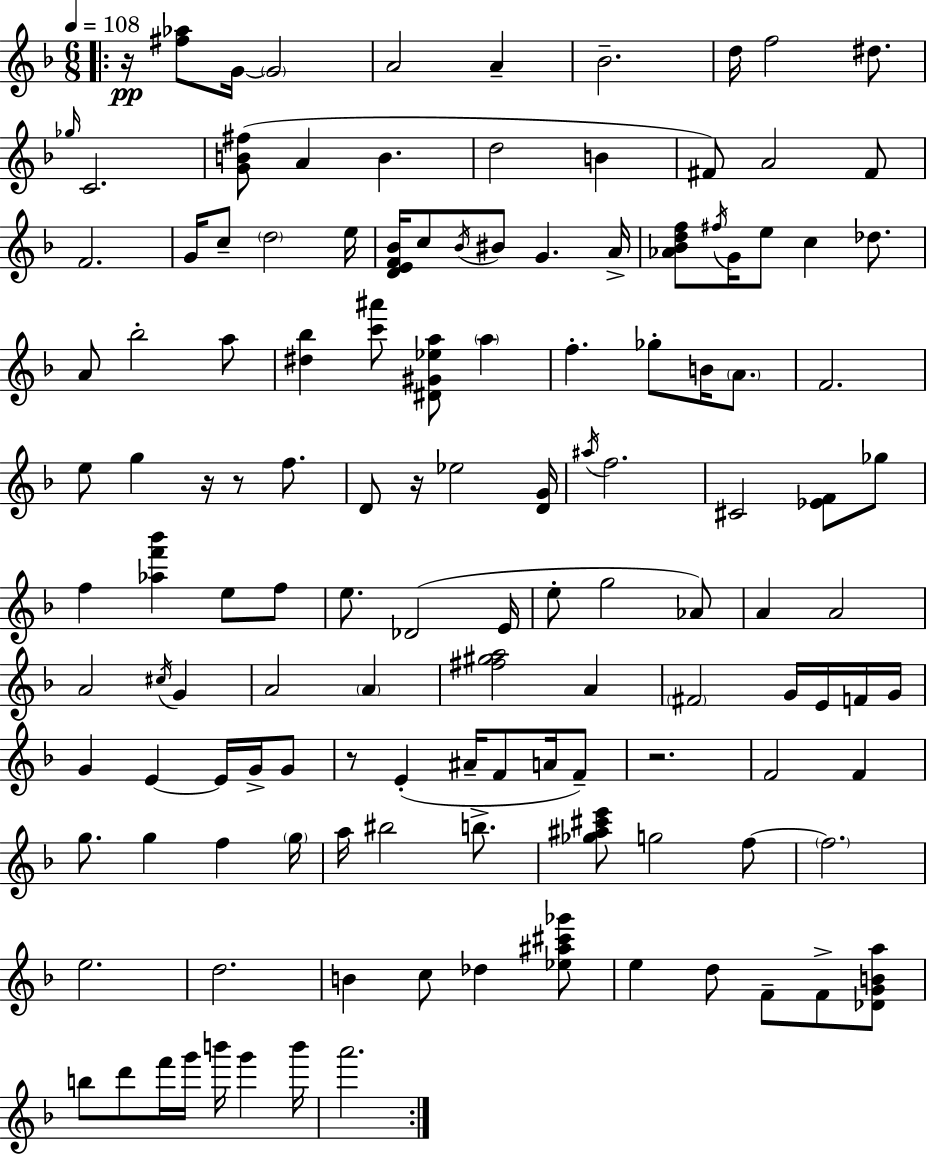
{
  \clef treble
  \numericTimeSignature
  \time 6/8
  \key d \minor
  \tempo 4 = 108
  \repeat volta 2 { \bar ".|:" r16\pp <fis'' aes''>8 g'16~ \parenthesize g'2 | a'2 a'4-- | bes'2.-- | d''16 f''2 dis''8. | \break \grace { ges''16 } c'2. | <g' b' fis''>8( a'4 b'4. | d''2 b'4 | fis'8) a'2 fis'8 | \break f'2. | g'16 c''8-- \parenthesize d''2 e''16 | <d' e' f' bes'>16 c''8 \acciaccatura { bes'16 } bis'8 g'4. a'16-> | <aes' bes' d'' f''>8 \acciaccatura { fis''16 } g'16 e''8 c''4 des''8. | \break a'8 bes''2-. a''8 | <dis'' bes''>4 <c''' ais'''>8 <dis' gis' ees'' a''>8 \parenthesize a''4 | f''4.-. ges''8-. b'16 \parenthesize a'8. | f'2. | \break e''8 g''4 r16 r8 f''8. | d'8 r16 ees''2 <d' g'>16 | \acciaccatura { ais''16 } f''2. | cis'2 <ees' f'>8 ges''8 | \break f''4 <aes'' f''' bes'''>4 e''8 f''8 | e''8. des'2( e'16 | e''8-. g''2 aes'8) | a'4 a'2 | \break a'2 \acciaccatura { cis''16 } g'4 | a'2 \parenthesize a'4 | <fis'' gis'' a''>2 a'4 | \parenthesize fis'2 g'16 e'16 f'16 g'16 | \break g'4 e'4~ e'16 g'16-> g'8 | r8 e'4-.( ais'16-- f'8 a'16 f'8--) | r2. | f'2 f'4 | \break g''8. g''4 f''4 \parenthesize g''16 | a''16 bis''2 b''8.-> | <ges'' ais'' cis''' e'''>8 g''2 f''8~ | \parenthesize f''2. | \break e''2. | d''2. | b'4 c''8 des''4 <ees'' ais'' cis''' ges'''>8 | e''4 d''8 f'8-- f'8-> <des' g' b' a''>8 | \break b''8 d'''8 f'''16 g'''16 b'''16 g'''4 b'''16 | a'''2. | }
}